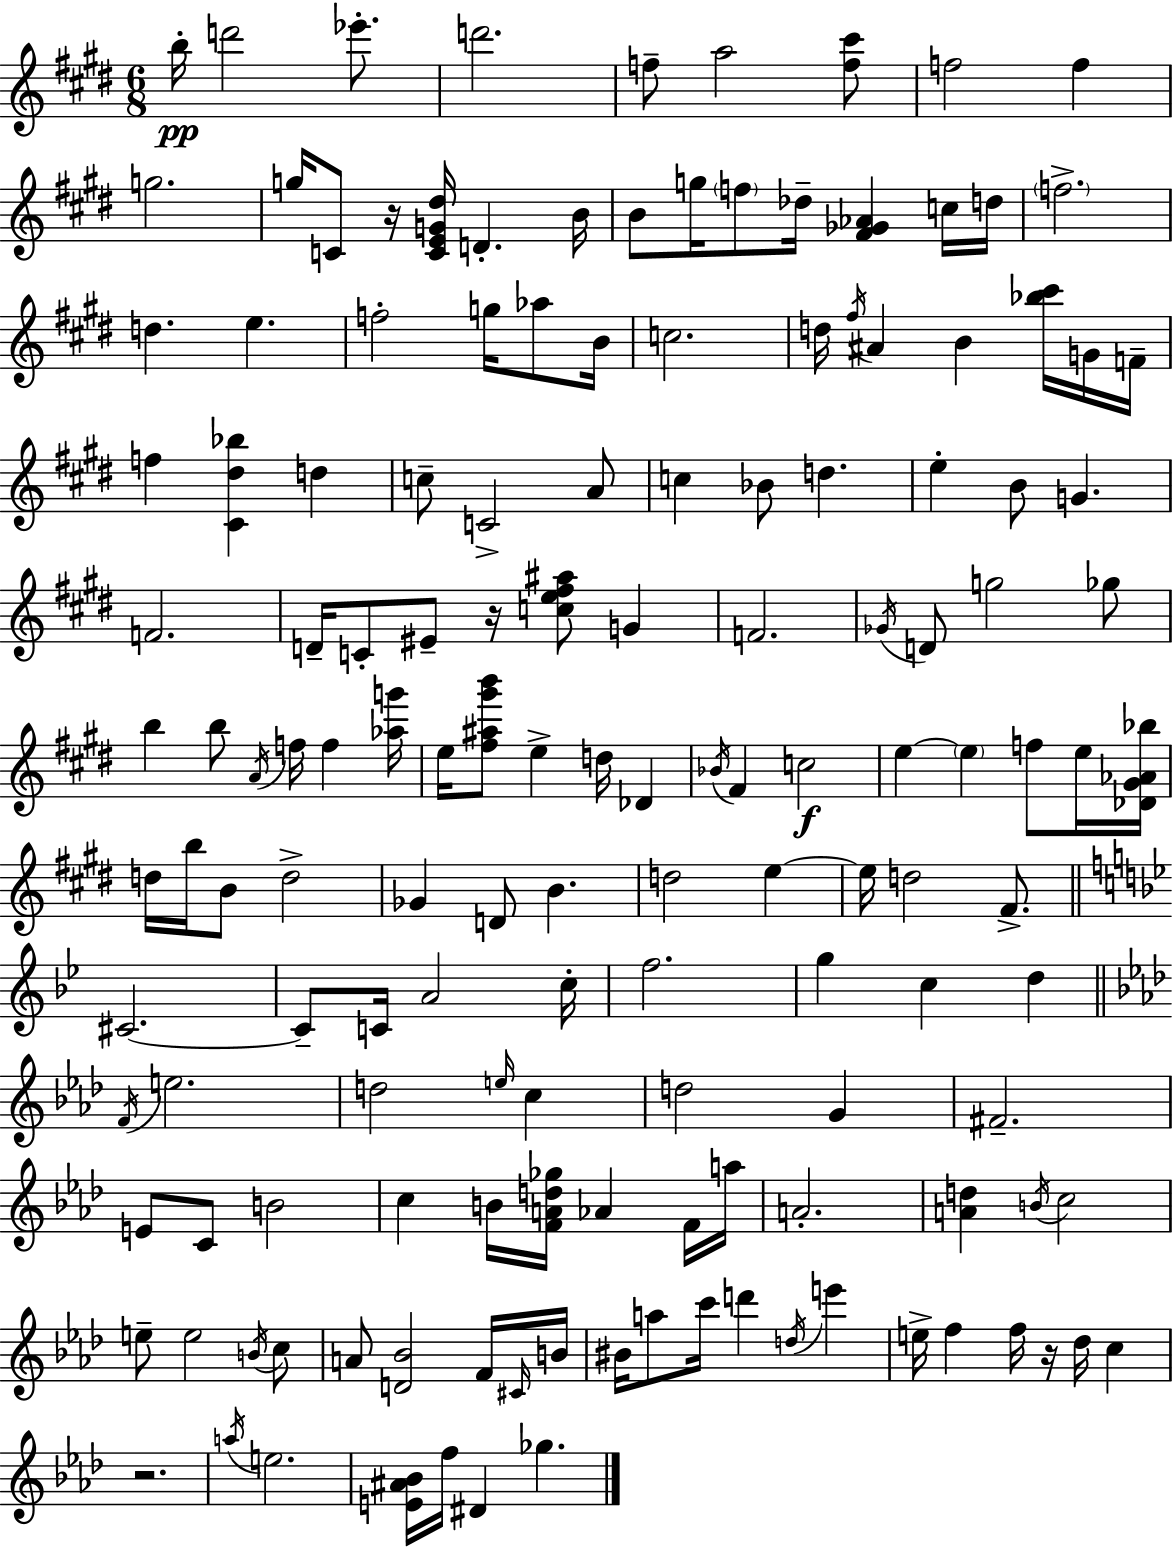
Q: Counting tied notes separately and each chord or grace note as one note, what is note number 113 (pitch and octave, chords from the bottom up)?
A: B4